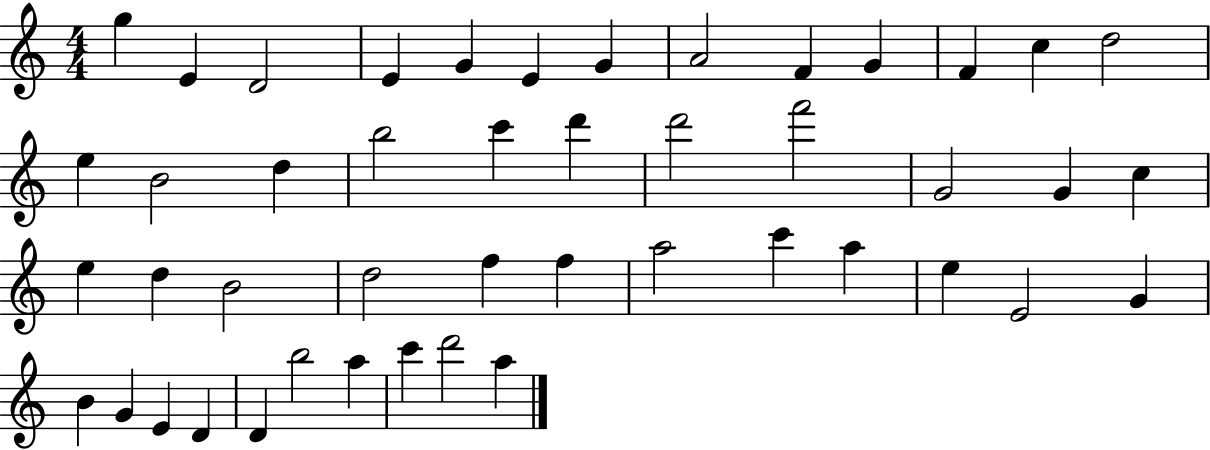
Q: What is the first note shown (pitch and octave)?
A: G5